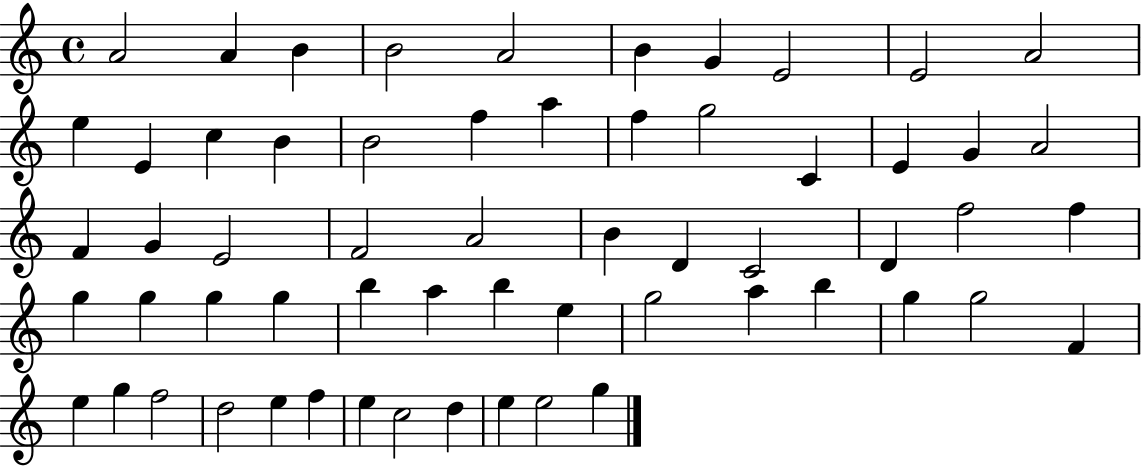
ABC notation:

X:1
T:
M:C
L:1/8
K:C
A4 A2 B2 | B4 A4 | B2 G2 E4 | E4 A4 |
e2 E2 c2 B2 | B4 f2 a2 | f2 g4 C2 | E2 G2 A4 |
F2 G2 E4 | F4 A4 | B2 D2 C4 | D2 f4 f2 |
g2 g2 g2 g2 | b2 a2 b2 e2 | g4 a2 b2 | g2 g4 F2 |
e2 g2 f4 | d4 e2 f2 | e2 c4 d2 | e2 e4 g2 |]